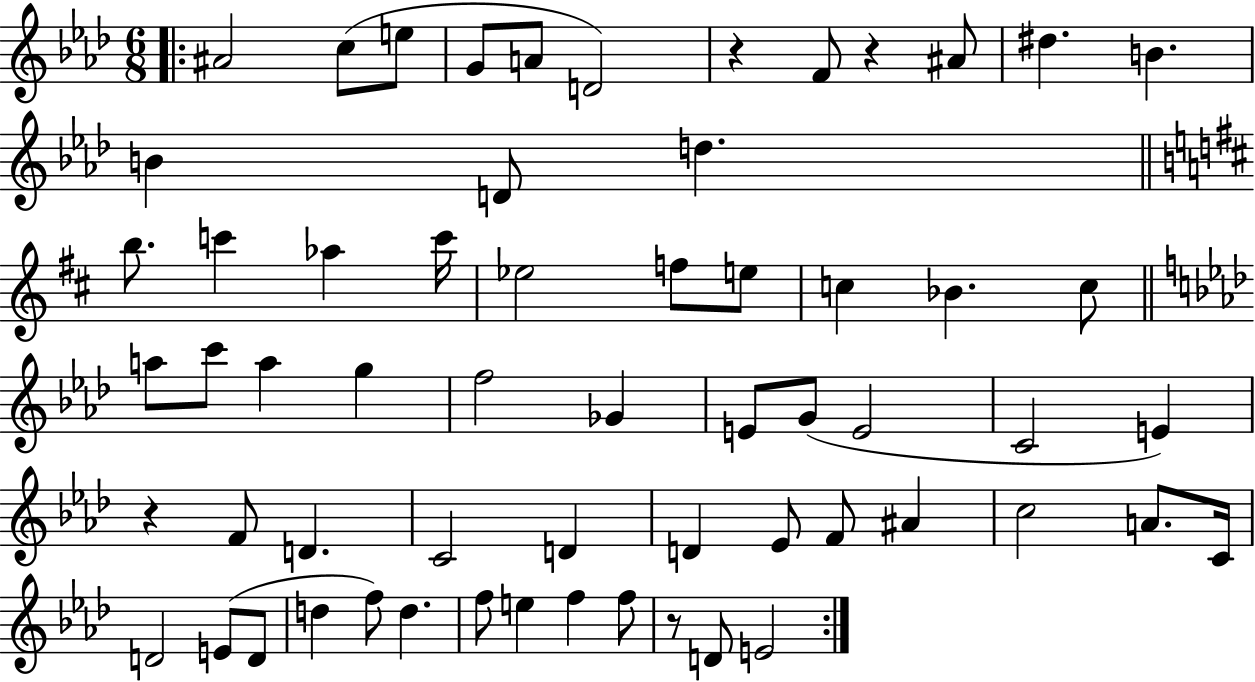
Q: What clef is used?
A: treble